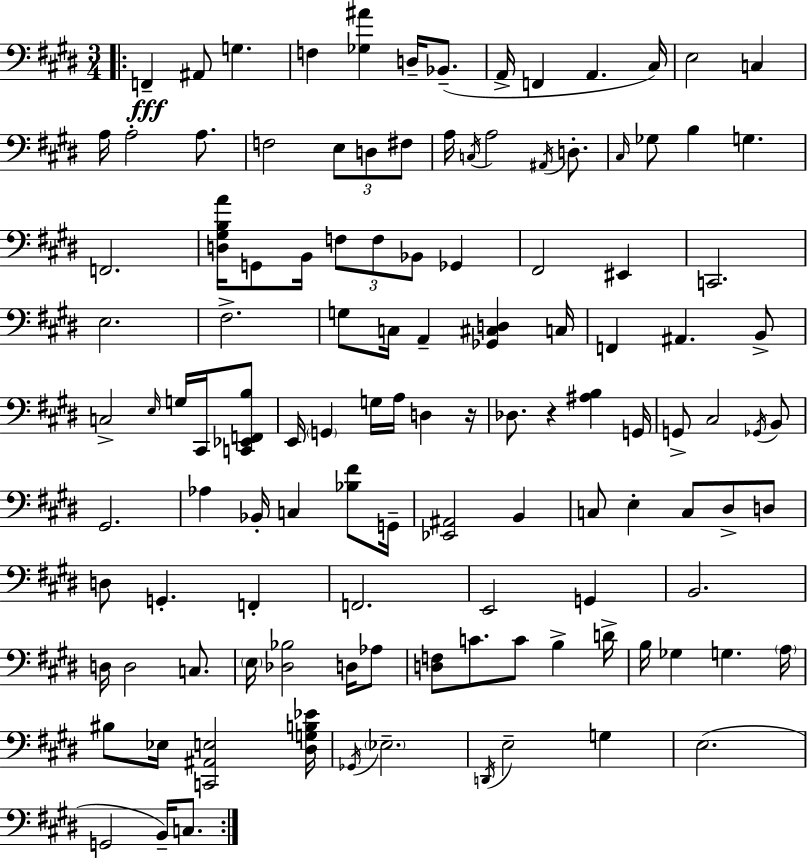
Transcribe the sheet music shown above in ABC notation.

X:1
T:
M:3/4
L:1/8
K:E clef=bass
|: !fff!!tenuto!=F,,2 ^A,, =G,3 | =F,2 [_G,^A]2 !tenuto!=D,/2 (!tenuto!_B,,3/2 | !accent!A,,/2 =F,,2 A,,3 C,/2) | E,4 =C,2 |
A,/2 .A,4 A,3/2 | =F,4 (3E, =D, ^F, | A,/2 {/=C,/2} A,4 {/^A,,/2} .=D,3/2 | {C,/2} _G, B,2 =G,3 |
=F,,6 | [=D,G,B,A]/2 =G,, B,,/2 (3=F, =F, _B,, _G,,2 | F,,4 ^E,,2 | =C,,6 |
E,6 | !accent!F,6 | =G, =C,/2 !tenuto!A,,2 [_G,,^C,=D,]2 =C,/2 | =F,,2 ^A,,3 !accent!B,, |
!accent!=C,4 {E,/2} =G,/2 ^C,,/2 [=C,,_E,,=F,,B,] | E,,/2 =G,,2 =G,/2 A,/2 =D,2 z/2 | _D,3/2 z2 [^A,B,]2 =G,,/2 | !accent!=G,, C,4 {/_G,,/2} B,, |
G,,6 | _A,2 ._B,,/2 =C,2 [_B,F] !tenuto!=G,,/2 | [_E,,^A,,]4 B,,2 | =C, .E,2 =C, !accent!D, =D, |
=D, .=G,,3 .=F,,2 | =F,,6 | E,,4 =G,,2 | B,,6 |
=D,/2 =D,4 =C,3/2 | E,/2 [_D,_B,]4 =D,/2 _A, | [=D,=F,] =C3/2 =C !accent!B,2 !accent!=D/2 | B,/2 _G,2 =G,3 A,/2 |
^B, _E,/2 [=C,,^A,,=E,]4 [D,=G,=B,_E]/2 | {/_G,,/2} !tenuto!_E,6 | {/=D,,/2} !tenuto!E,4 =G,2 | (E,6 |
=G,,4 !tenuto!B,,/2) =C,3/2 :|